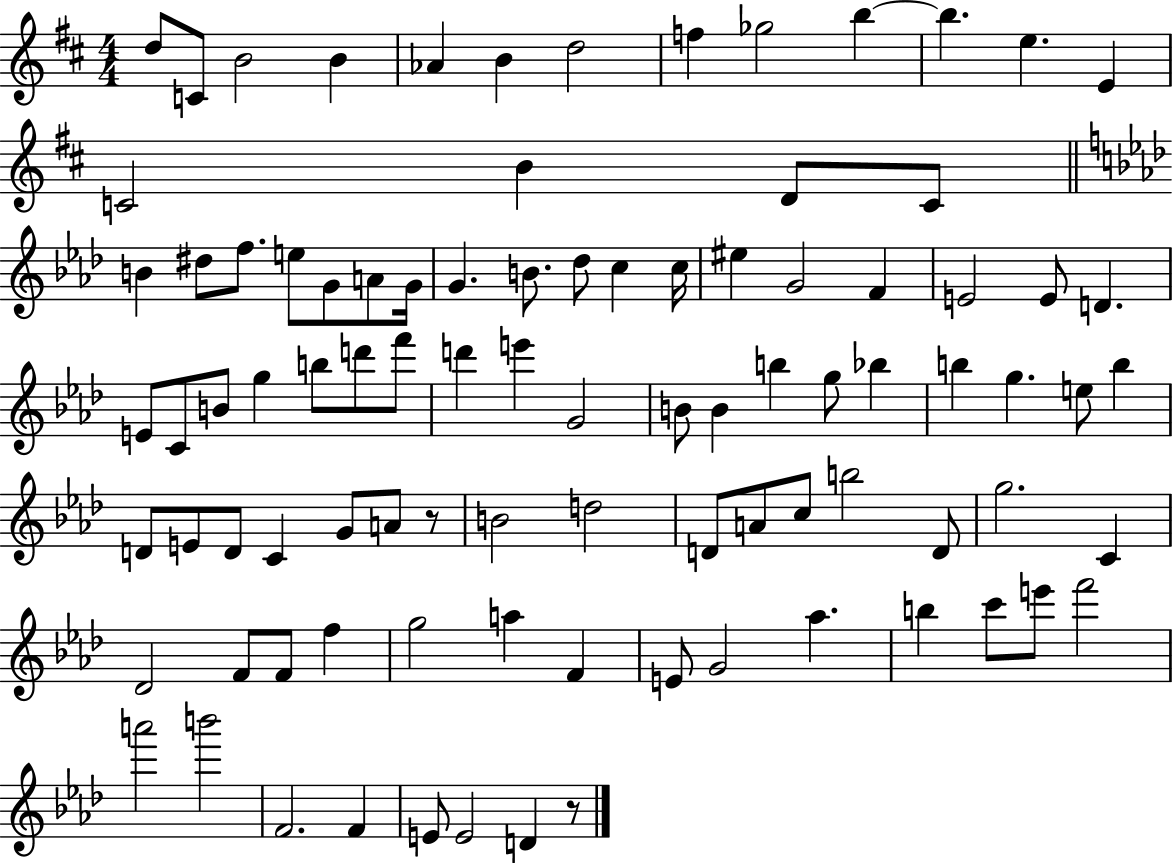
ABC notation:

X:1
T:
M:4/4
L:1/8
K:D
d =C B4 B2 | _A2 B2 d4 | =f2 _g4 b2- | b3 e3 E2 |
=C4 B2 D =C ||
K:Ab
=B2 ^d f3/2 =e G =A G/2 | G3 =B3/2 d c2 c/2 | ^e2 G4 F2 | =E4 =E =D3 |
=E C =B g2 =b =d' f' | =d'2 =e'2 G4 | =B =B2 =b2 g _b2 | =b2 g3 =e =b2 |
=D =E =D C2 G =A z | =B4 =d4 | =D =A c =b4 =D | g6 C2 |
D4 F F f2 | g4 =a2 F2 | =E G4 a3 | =b2 c' =e' f'4 |
=a'4 =b'4 | F6 F2 | =E =E4 =D2 z |]